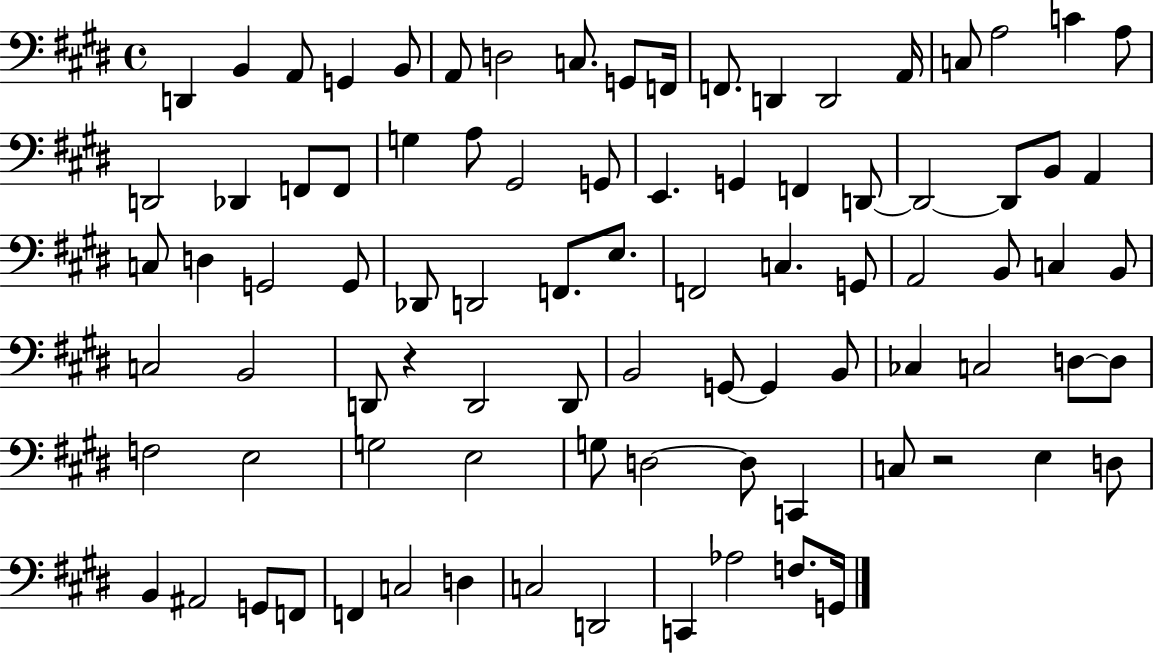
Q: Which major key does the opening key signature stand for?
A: E major